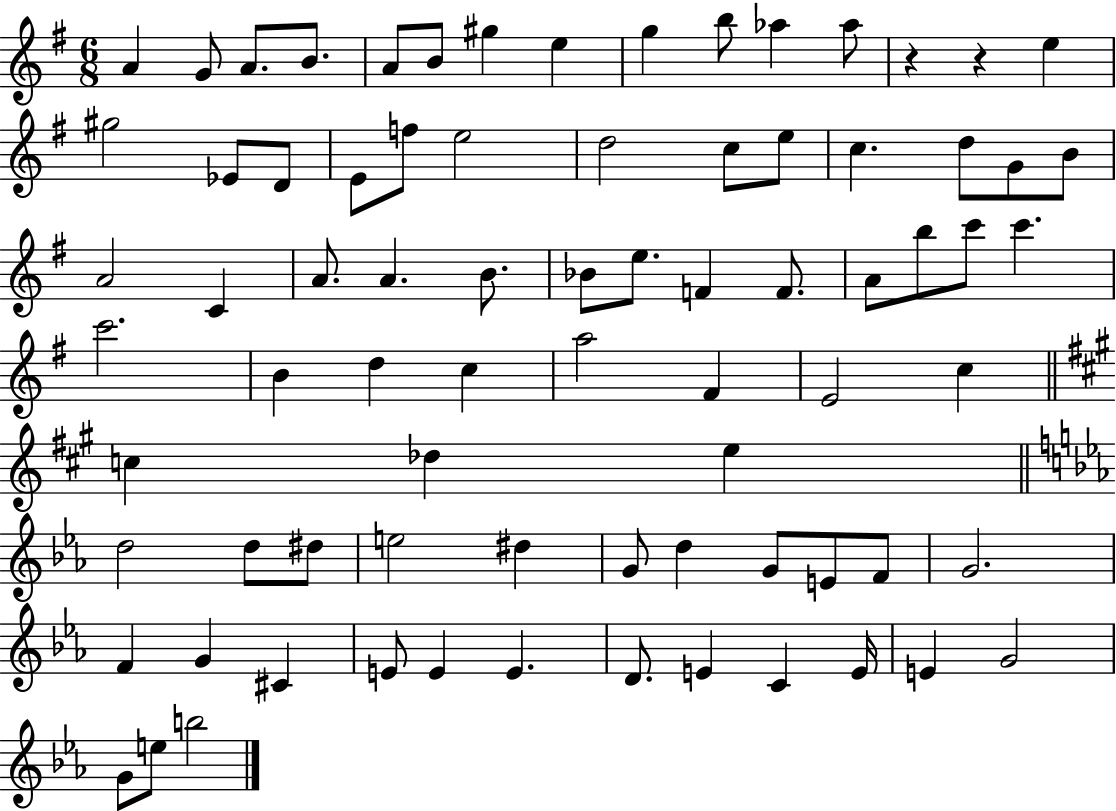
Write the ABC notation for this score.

X:1
T:
M:6/8
L:1/8
K:G
A2 G A3/2 B3/2 | A B ^g2 e2 | g2 b _a2 _a | z2 z2 e2 |
^g4 _E D | E =f e4 | d4 c e | c3 d G B |
A4 C2 | A3/2 A3 B3/2 | _B e3/2 =F2 =F3/2 | A b c' c'3 |
c'6 | B2 d2 c2 | a4 F2 | E4 c2 ||
K:A
=c2 _d2 e2 ||
K:Eb
d4 d ^d | =e4 ^d2 | G d2 G =E F | G6 |
F2 G2 ^C2 | =E =E2 =E3 | D3/2 =E2 C2 =E/2 | =E2 G4 |
G =e =b4 |]